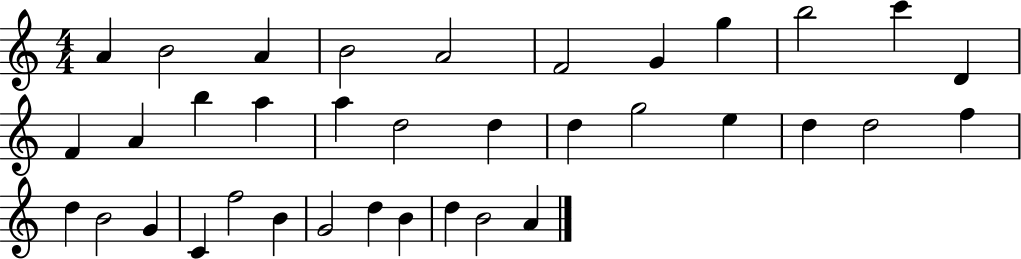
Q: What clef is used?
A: treble